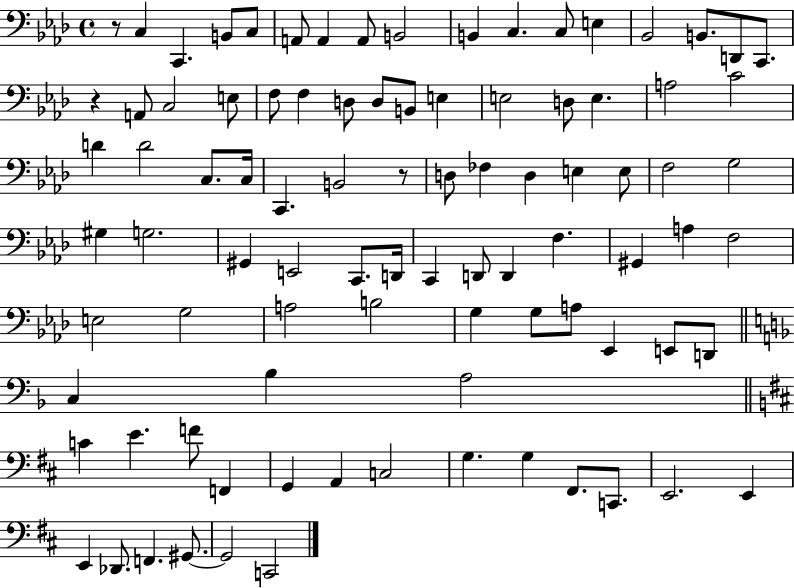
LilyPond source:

{
  \clef bass
  \time 4/4
  \defaultTimeSignature
  \key aes \major
  r8 c4 c,4. b,8 c8 | a,8 a,4 a,8 b,2 | b,4 c4. c8 e4 | bes,2 b,8. d,8 c,8. | \break r4 a,8 c2 e8 | f8 f4 d8 d8 b,8 e4 | e2 d8 e4. | a2 c'2 | \break d'4 d'2 c8. c16 | c,4. b,2 r8 | d8 fes4 d4 e4 e8 | f2 g2 | \break gis4 g2. | gis,4 e,2 c,8. d,16 | c,4 d,8 d,4 f4. | gis,4 a4 f2 | \break e2 g2 | a2 b2 | g4 g8 a8 ees,4 e,8 d,8 | \bar "||" \break \key f \major c4 bes4 a2 | \bar "||" \break \key d \major c'4 e'4. f'8 f,4 | g,4 a,4 c2 | g4. g4 fis,8. c,8. | e,2. e,4 | \break e,4 des,8. f,4. gis,8.~ | gis,2 c,2 | \bar "|."
}